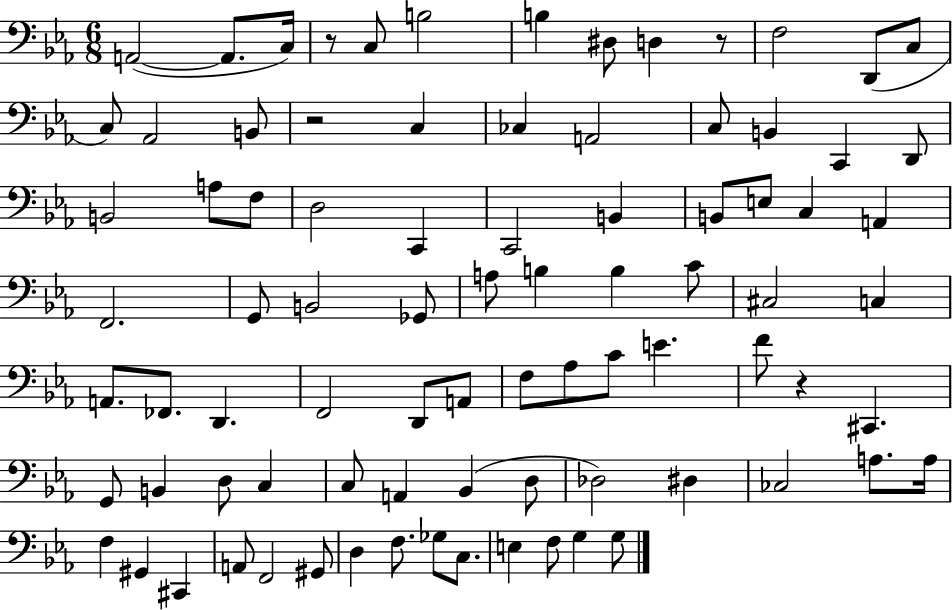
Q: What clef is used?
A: bass